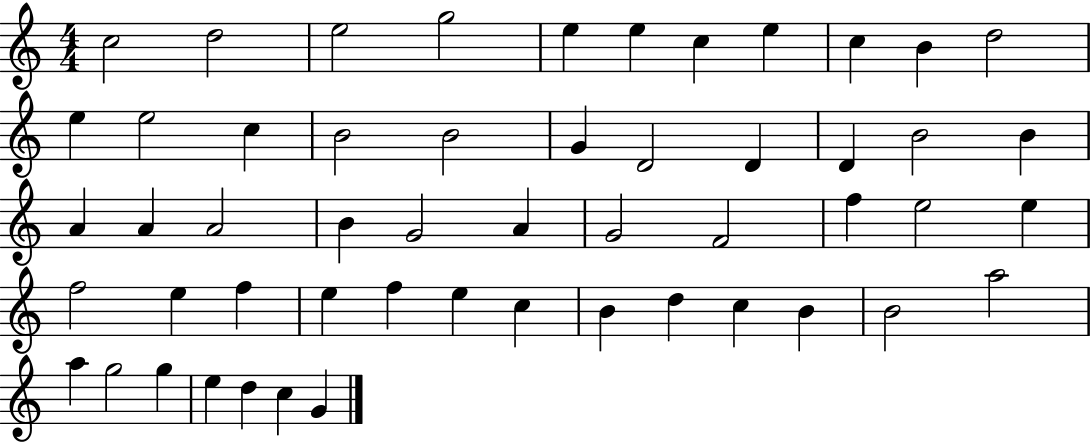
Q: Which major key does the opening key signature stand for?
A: C major